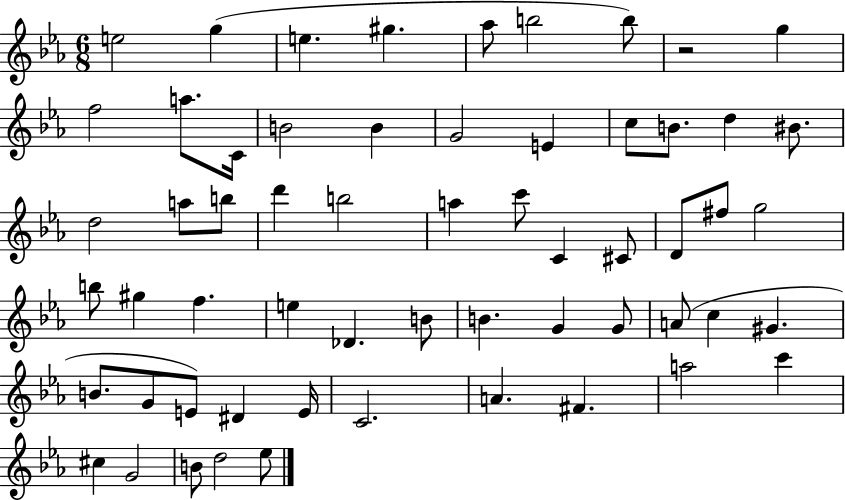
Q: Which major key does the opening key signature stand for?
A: Eb major